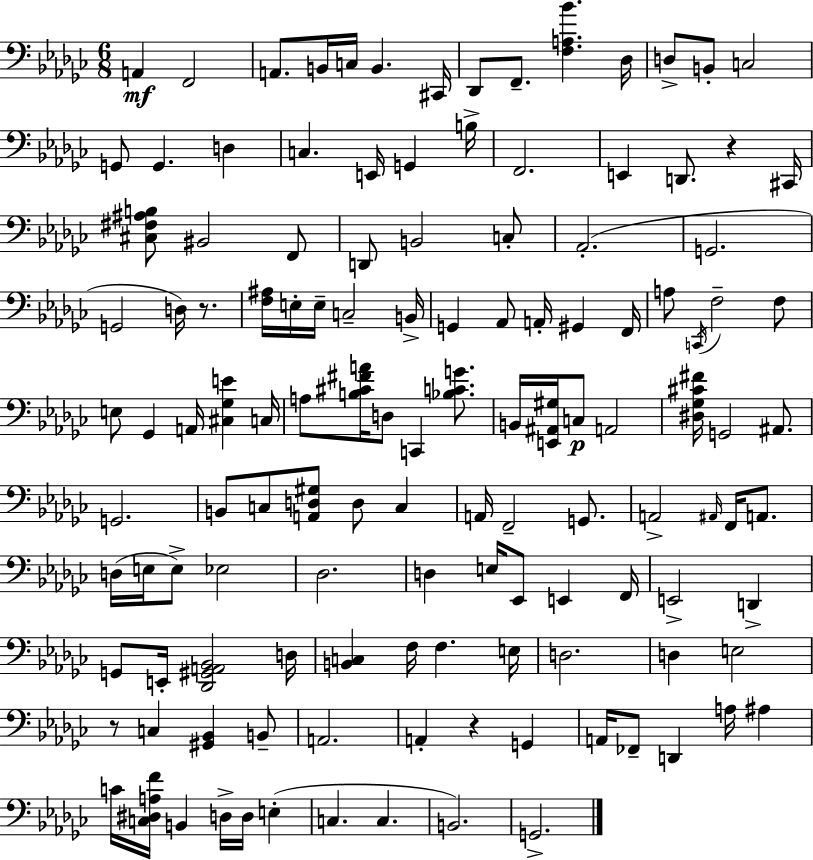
A2/q F2/h A2/e. B2/s C3/s B2/q. C#2/s Db2/e F2/e. [F3,A3,Bb4]/q. Db3/s D3/e B2/e C3/h G2/e G2/q. D3/q C3/q. E2/s G2/q B3/s F2/h. E2/q D2/e. R/q C#2/s [C#3,F#3,A#3,B3]/e B#2/h F2/e D2/e B2/h C3/e Ab2/h. G2/h. G2/h D3/s R/e. [F3,A#3]/s E3/s E3/s C3/h B2/s G2/q Ab2/e A2/s G#2/q F2/s A3/e {C2/s} F3/h F3/e E3/e Gb2/q A2/s [C#3,Gb3,E4]/q C3/s A3/e [B3,C#4,F#4,A4]/s D3/e C2/q [Bb3,C4,G4]/e. B2/s [E2,A#2,G#3]/s C3/e A2/h [D#3,Gb3,C#4,F#4]/s G2/h A#2/e. G2/h. B2/e C3/e [A2,D3,G#3]/e D3/e C3/q A2/s F2/h G2/e. A2/h {A#2/s} F2/s A2/e. D3/s E3/s E3/e Eb3/h Db3/h. D3/q E3/s Eb2/e E2/q F2/s E2/h D2/q G2/e E2/s [Db2,G#2,A2,Bb2]/h D3/s [B2,C3]/q F3/s F3/q. E3/s D3/h. D3/q E3/h R/e C3/q [G#2,Bb2]/q B2/e A2/h. A2/q R/q G2/q A2/s Fb2/e D2/q A3/s A#3/q C4/s [C3,D#3,A3,F4]/s B2/q D3/s D3/s E3/q C3/q. C3/q. B2/h. G2/h.